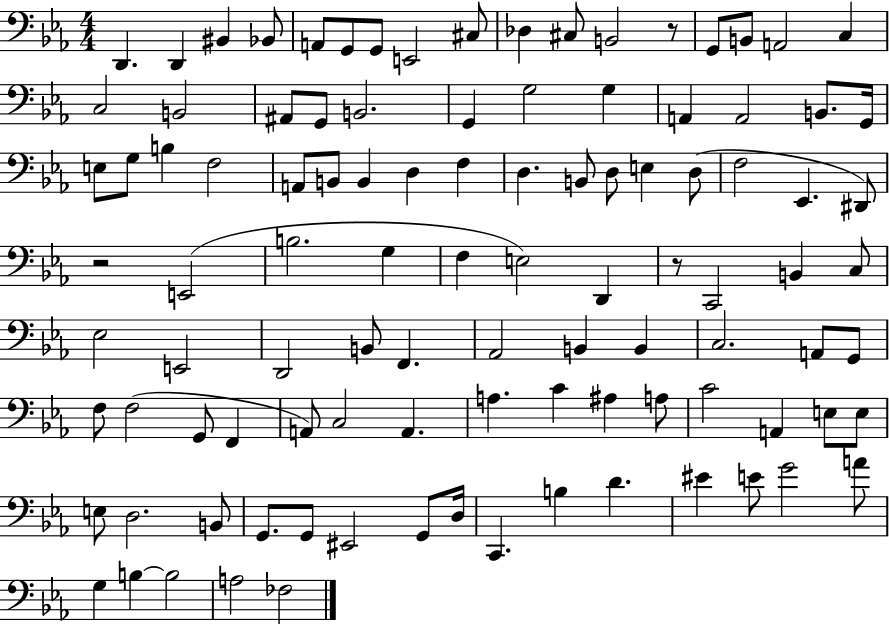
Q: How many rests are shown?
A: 3